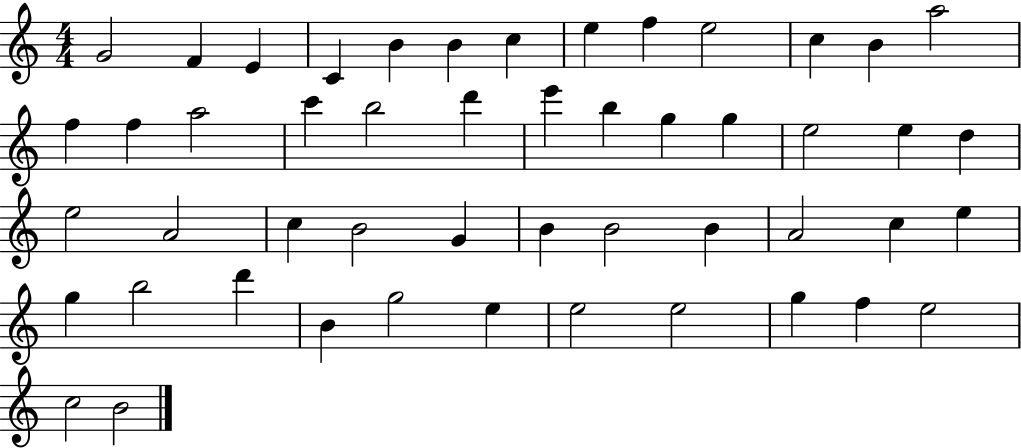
X:1
T:
M:4/4
L:1/8
K:C
G4 F2 E2 | C2 B2 B2 c2 | e2 f2 e4 | c2 B2 a4 |
f2 f2 a4 | c'2 b4 d'2 | e'2 b2 g2 g2 | e4 e2 d2 |
e4 A4 | c2 B4 G2 | B2 B4 B2 | A4 c2 e2 |
g2 b4 d'2 | B2 g4 e2 | e4 e4 | g2 f2 e4 |
c4 B4 |]